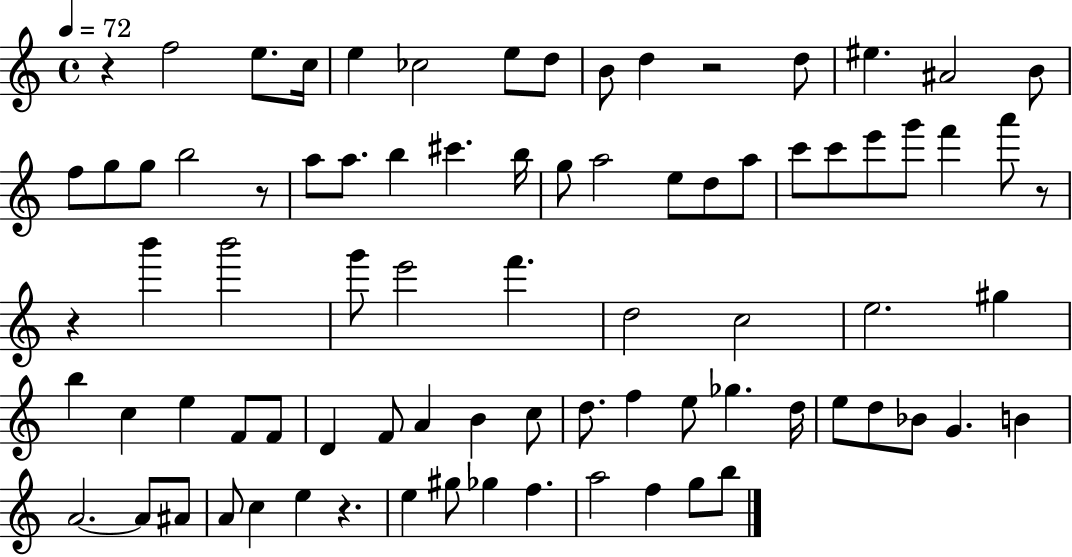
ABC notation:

X:1
T:
M:C
L:1/8
Q:1/4=72
K:C
z2 f4 e3/2 c/2 | e2 _c4 e d | B d2 z4 d | ^e3 ^A4 B |
f g g b4 z | a a3/2 b2 ^c'3 b/2 | g a4 e d a | c' c' e' g' f'2 a' z |
z2 b'2 b'4 | g' e'4 f'3 | d4 c4 | e6 ^g2 |
b2 c2 e2 F F | D2 F A2 B2 c | d3/2 f2 e _g3 d/2 | e d _B G3 =B2 |
A6- A ^A | A c2 e2 z3 | e2 ^g _g2 f3 | a4 f2 g b |]